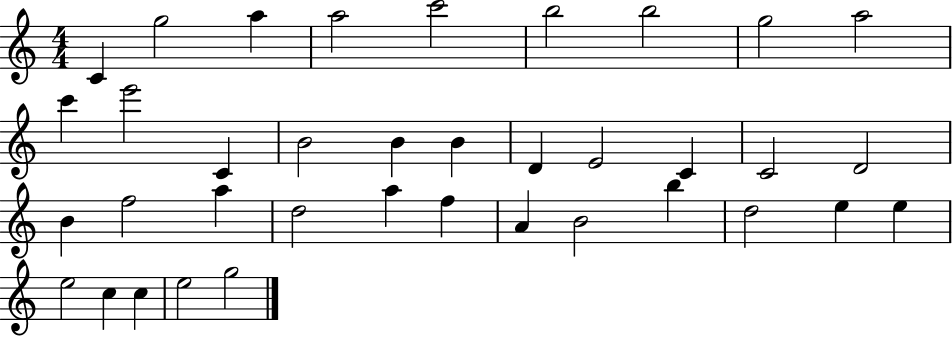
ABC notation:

X:1
T:
M:4/4
L:1/8
K:C
C2 g4 a2 | a4 c'4 | b4 b4 | g4 a4 |
c'2 e'4 C2 | B4 B2 B2 | D2 E4 C2 | C4 D4 |
B2 f4 a2 | d4 a2 f2 | A2 B4 b2 | d4 e2 e2 |
e4 c2 c2 | e4 g4 |]